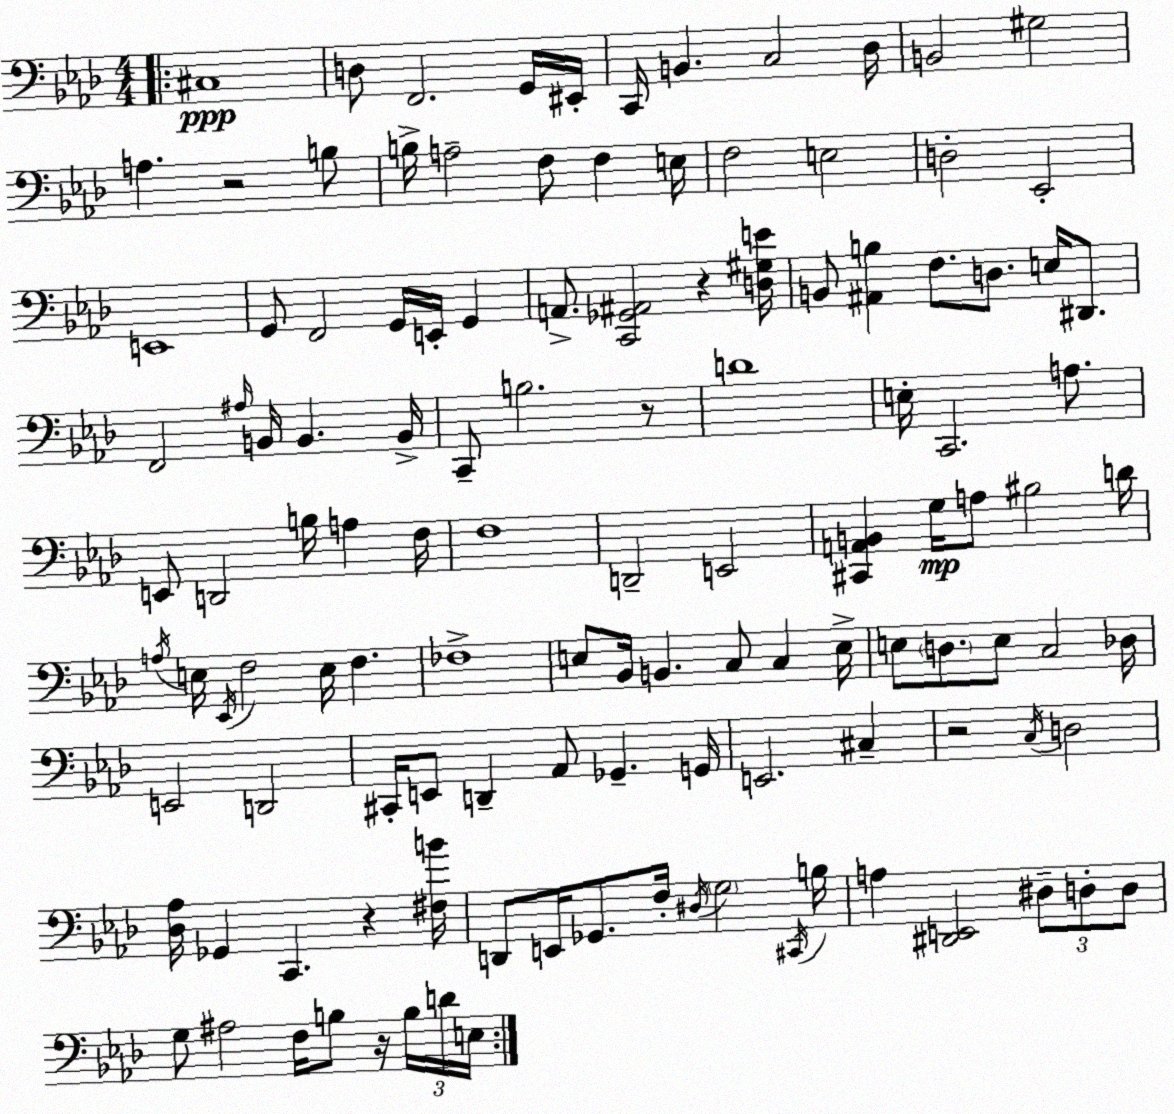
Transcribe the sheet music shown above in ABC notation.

X:1
T:
M:4/4
L:1/8
K:Fm clef=bass
|: !ppp!^C,8 | =D, F,,6 G,,/2 .^E,,/2 | C,,/2 =B,,3 C,4 D,/2 | =B,,4 ^G,4 |
=A,3 z4 =B, | !accent!=B,/2 !tenuto!=A,4 F, F,2 =E,/2 | F,4 =E,4 | .=D,4 .E,,4 |
=E,,8 | G,, F,,4 G,,/2 .=E,,/2 G,,2 | !accent!=A,,3/2 [C,,_G,,^A,,]4 z2 [=D,^G,=E]/2 | =B,, [^A,,=B,]2 F,3/2 =D,3/2 =E,/2 ^D,,3/2 |
F,,4 {^A,/2} =B,,/2 =B,,3 !accent!=B,,/2 | !tenuto!C,, =B,6 z | =D8 | .=E,/2 C,,6 =A,3/2 |
=E,, =D,,4 =B,/2 =A,2 F,/2 | F,8 | !tenuto!=D,,4 =E,,4 | [^C,,=A,,=B,,]2 !mp!G,/2 =A, ^B,4 =D/2 |
{/=A,/2} =E,/2 {/_E,,/2} F,4 =E,/2 F,3 | !accent!_F,8 | =E, B,,/2 =B,,3 C, C,2 !accent!=E,/2 | =E, =D,3/2 =E, C,4 _D,/2 |
=E,,4 =D,,4 | .^C,,/2 =E,, !tenuto!=D,,2 A,, !tenuto!_G,,3 =G,,/2 | =E,,6 !tenuto!^C,2 | z4 {/C,/2} =D,4 |
[D,A,]/2 _G,,2 C,,3 z2 [^F,=B]/2 | =D,, =E,,/2 _G,,3/2 .F,/2 {/^D,/2} =G,4 {/^C,,/2} =B,/2 | =A,2 [^D,,=E,,]4 (3!tenuto!^D, .=D, =D, | G, ^A,4 F,/2 =B, z/2 (3=B,/2 =D/2 =E,/2 :|